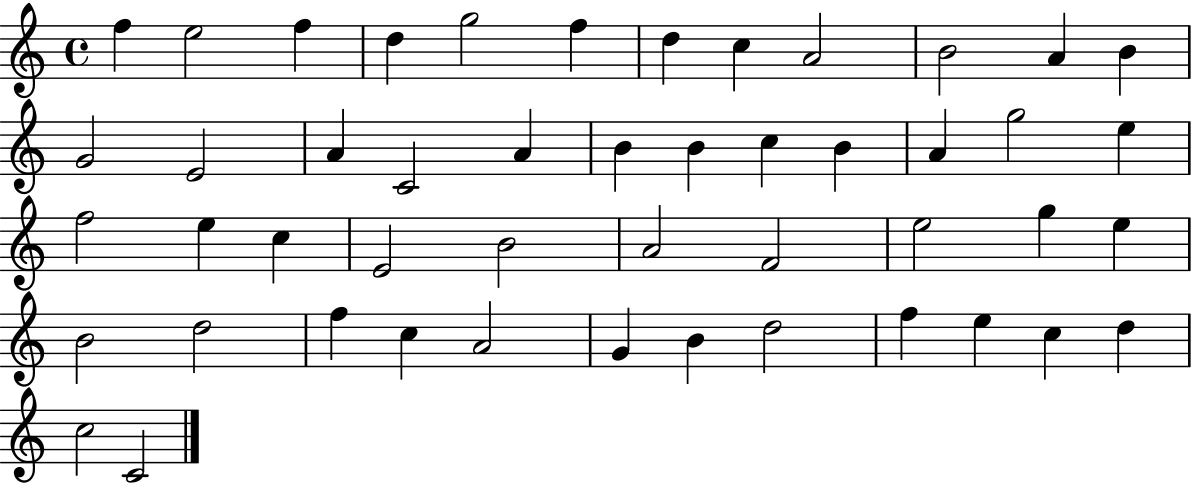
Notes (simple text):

F5/q E5/h F5/q D5/q G5/h F5/q D5/q C5/q A4/h B4/h A4/q B4/q G4/h E4/h A4/q C4/h A4/q B4/q B4/q C5/q B4/q A4/q G5/h E5/q F5/h E5/q C5/q E4/h B4/h A4/h F4/h E5/h G5/q E5/q B4/h D5/h F5/q C5/q A4/h G4/q B4/q D5/h F5/q E5/q C5/q D5/q C5/h C4/h